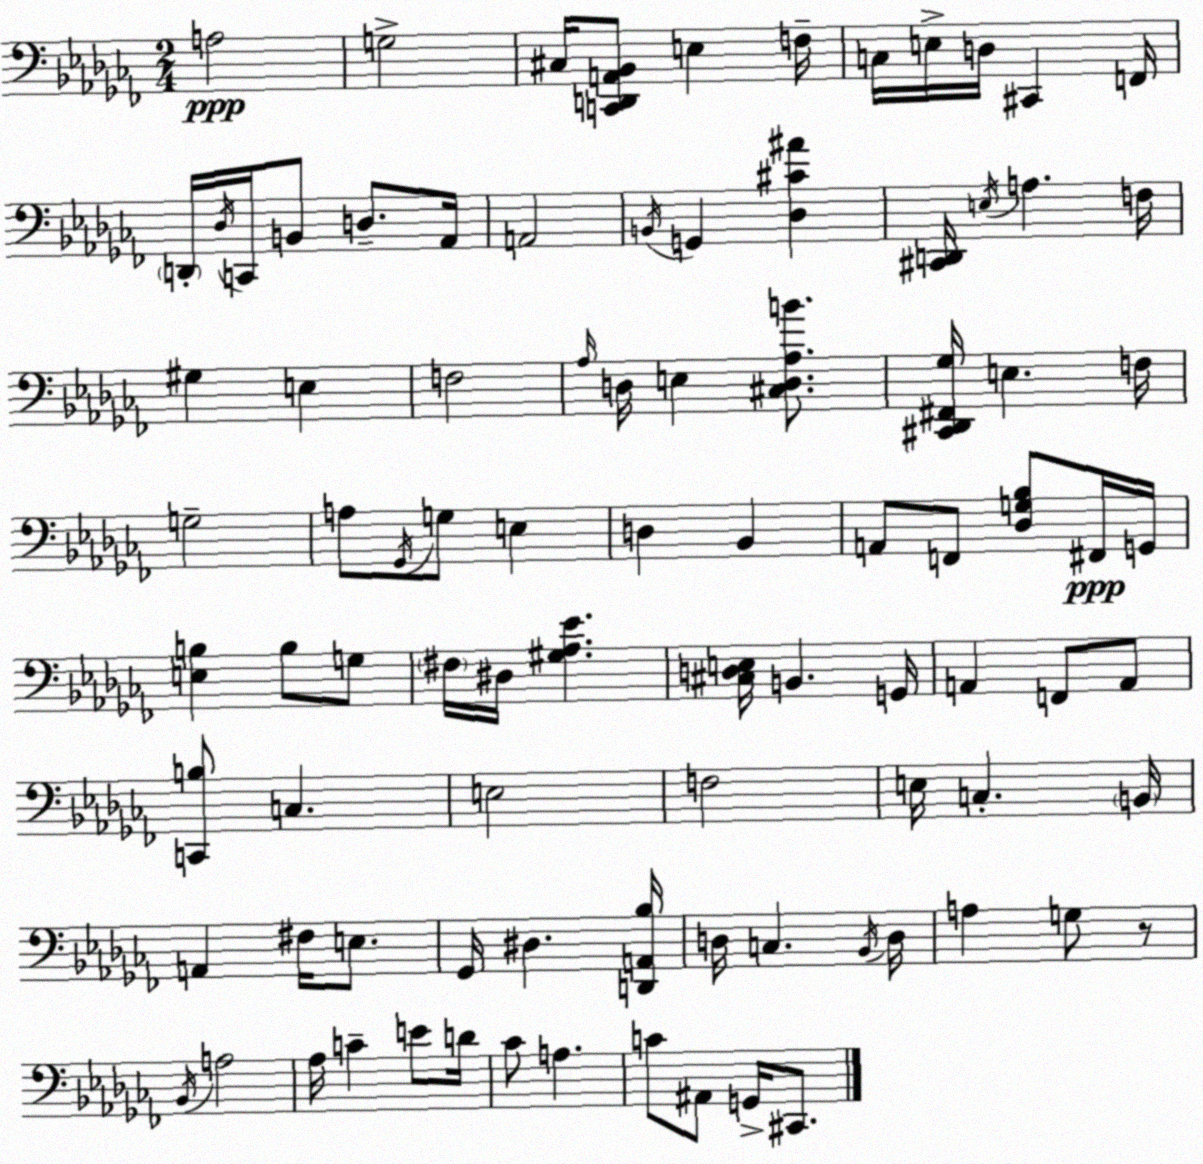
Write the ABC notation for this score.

X:1
T:
M:2/4
L:1/8
K:Abm clef=bass
!ppp!=A,4 | !accent!=G,4 | ^C,/2 [=C,,=D,,=A,,B,,] =E,2 !tenuto!=F,/2 | =C,/2 !accent!=E,/2 =D,/2 ^C,,2 =F,,/2 |
.=D,,/2 {/_D,/2} =C,,/2 =B,, !tenuto!=D,3/2 A,,/2 | =A,,4 | {/=B,,/2} =G,,2 [D,^C^A]2 | [^C,,=D,,]/2 {/=E,/2} =A,3 =F,/2 |
^G,2 =E,2 | =F,4 | {A,/2} =D,/2 =E,2 [^C,=D,A,=B]3/2 | [^C,,D,,^F,,G,]/2 =E,3 =F,/2 |
!tenuto!=G,4 | =A, {/G,,/2} =G, =E,2 | =D,2 B,,2 | =A,, =F,, [D,=G,B,] !ppp!^F,,/2 =G,,/2 |
[=E,=B,]2 =B, =G, | ^F,/2 ^D,/2 [^G,A,E]3 | [^C,=D,=E,]/2 =B,,3 =G,,/2 | =A,,2 =F,, =A,, |
[=C,,=B,] =C,3 | =E,4 | =F,4 | =E,/2 .=C,3 =B,,/2 |
=A,,2 ^F,/2 =E,3/2 | G,,/2 ^D,3 [=D,,=A,,B,]/2 | =D,/2 =C,3 {/B,,/2} =D,/2 | =A,2 =G, z |
{/B,,/2} =A,4 | A,/2 !tenuto!=C2 =E =D/2 | C =A,3 | =C ^A,, !accent!=G,,/2 ^C,,3/2 |]